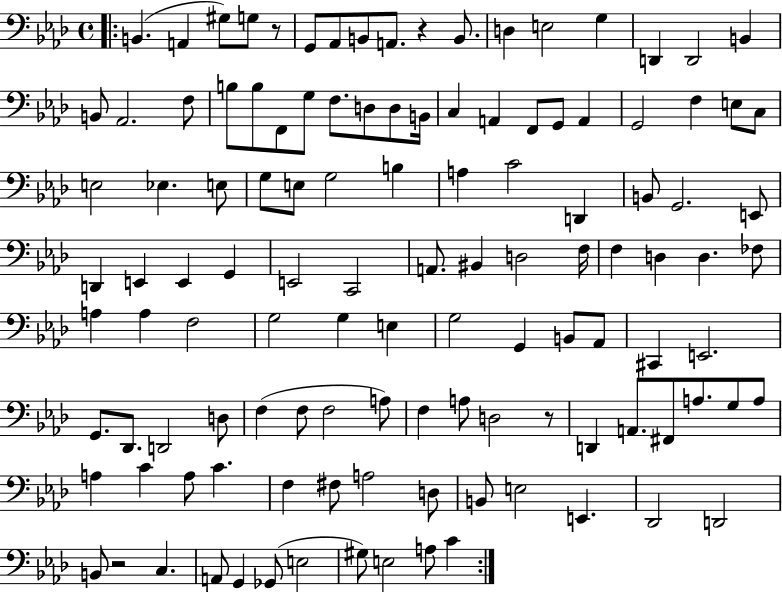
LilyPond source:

{
  \clef bass
  \time 4/4
  \defaultTimeSignature
  \key aes \major
  \repeat volta 2 { \bar ".|:" b,4.( a,4 gis8) g8 r8 | g,8 aes,8 b,8 a,8. r4 b,8. | d4 e2 g4 | d,4 d,2 b,4 | \break b,8 aes,2. f8 | b8 b8 f,8 g8 f8. d8 d8 b,16 | c4 a,4 f,8 g,8 a,4 | g,2 f4 e8 c8 | \break e2 ees4. e8 | g8 e8 g2 b4 | a4 c'2 d,4 | b,8 g,2. e,8 | \break d,4 e,4 e,4 g,4 | e,2 c,2 | a,8. bis,4 d2 f16 | f4 d4 d4. fes8 | \break a4 a4 f2 | g2 g4 e4 | g2 g,4 b,8 aes,8 | cis,4 e,2. | \break g,8. des,8. d,2 d8 | f4( f8 f2 a8) | f4 a8 d2 r8 | d,4 a,8. fis,8 a8. g8 a8 | \break a4 c'4 a8 c'4. | f4 fis8 a2 d8 | b,8 e2 e,4. | des,2 d,2 | \break b,8 r2 c4. | a,8 g,4 ges,8( e2 | gis8) e2 a8 c'4 | }
}